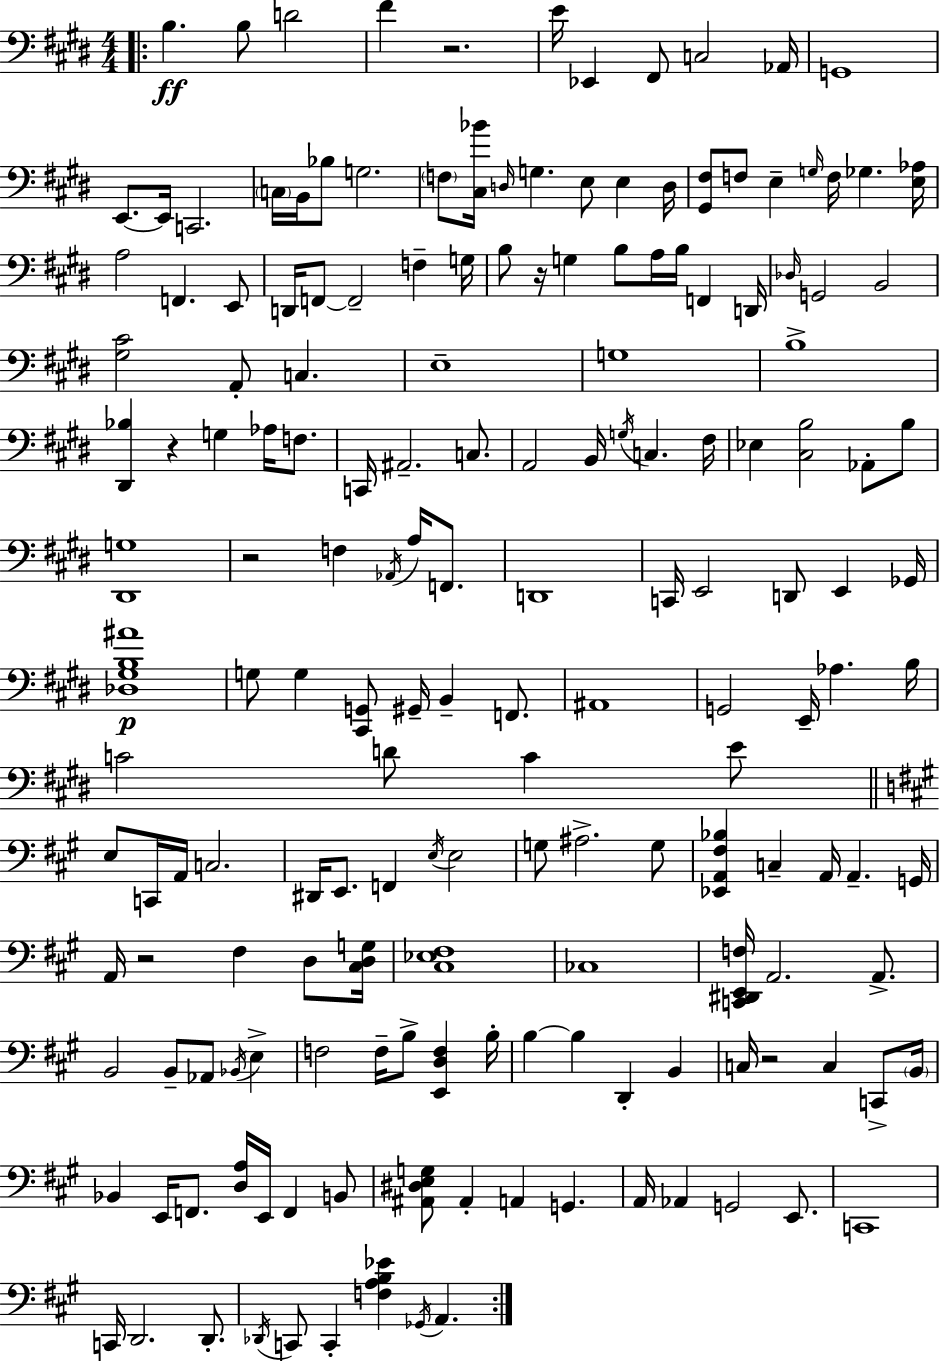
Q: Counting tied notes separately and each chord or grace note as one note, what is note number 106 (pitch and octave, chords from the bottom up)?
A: E3